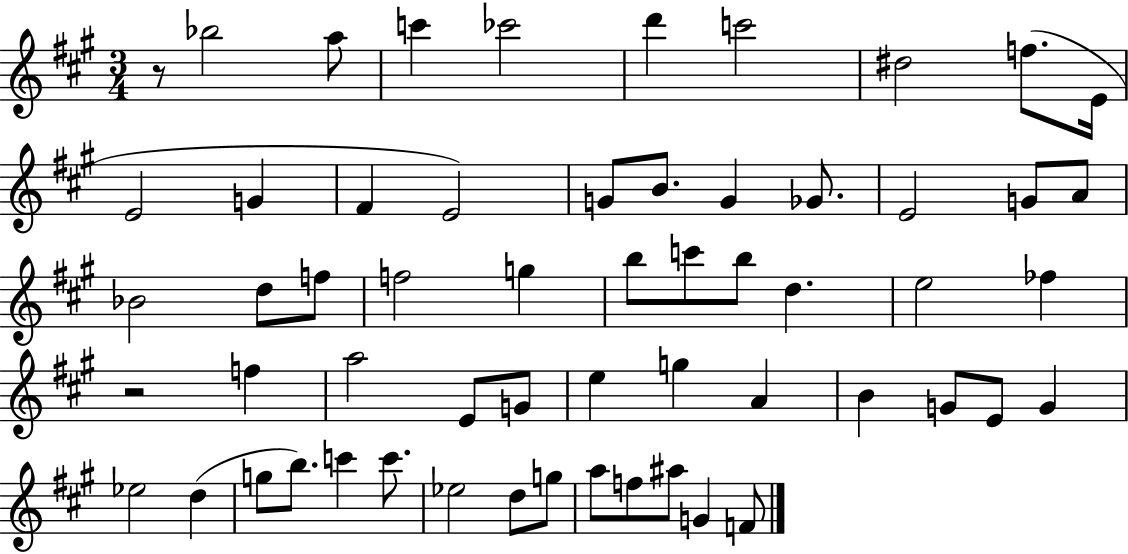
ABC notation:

X:1
T:
M:3/4
L:1/8
K:A
z _b4 a | =c'2 _c'4 | d'2 =c'4 | ^d4 (=f3/2 E/2 |
E4 =G2 | F2 E4) | =G B3/2 =G2 _G3/2 | E4 =G A |
_B4 d =f | =f4 =g2 | b =c' b d3 | e4 _f2 |
z4 =f2 | a4 E =G | e2 =g2 A2 | B2 =G E =G2 |
_e4 (d2 | =g b3/2) =c'2 =c'3/2 | _e4 d =g | a =f ^a =G2 =F |]